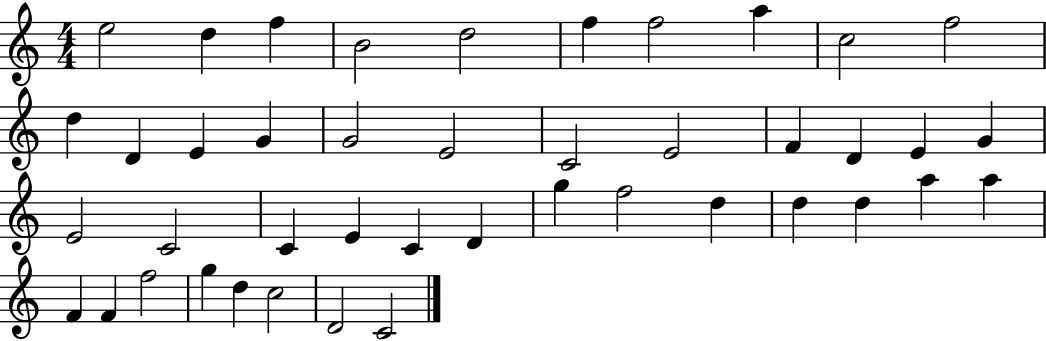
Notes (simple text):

E5/h D5/q F5/q B4/h D5/h F5/q F5/h A5/q C5/h F5/h D5/q D4/q E4/q G4/q G4/h E4/h C4/h E4/h F4/q D4/q E4/q G4/q E4/h C4/h C4/q E4/q C4/q D4/q G5/q F5/h D5/q D5/q D5/q A5/q A5/q F4/q F4/q F5/h G5/q D5/q C5/h D4/h C4/h